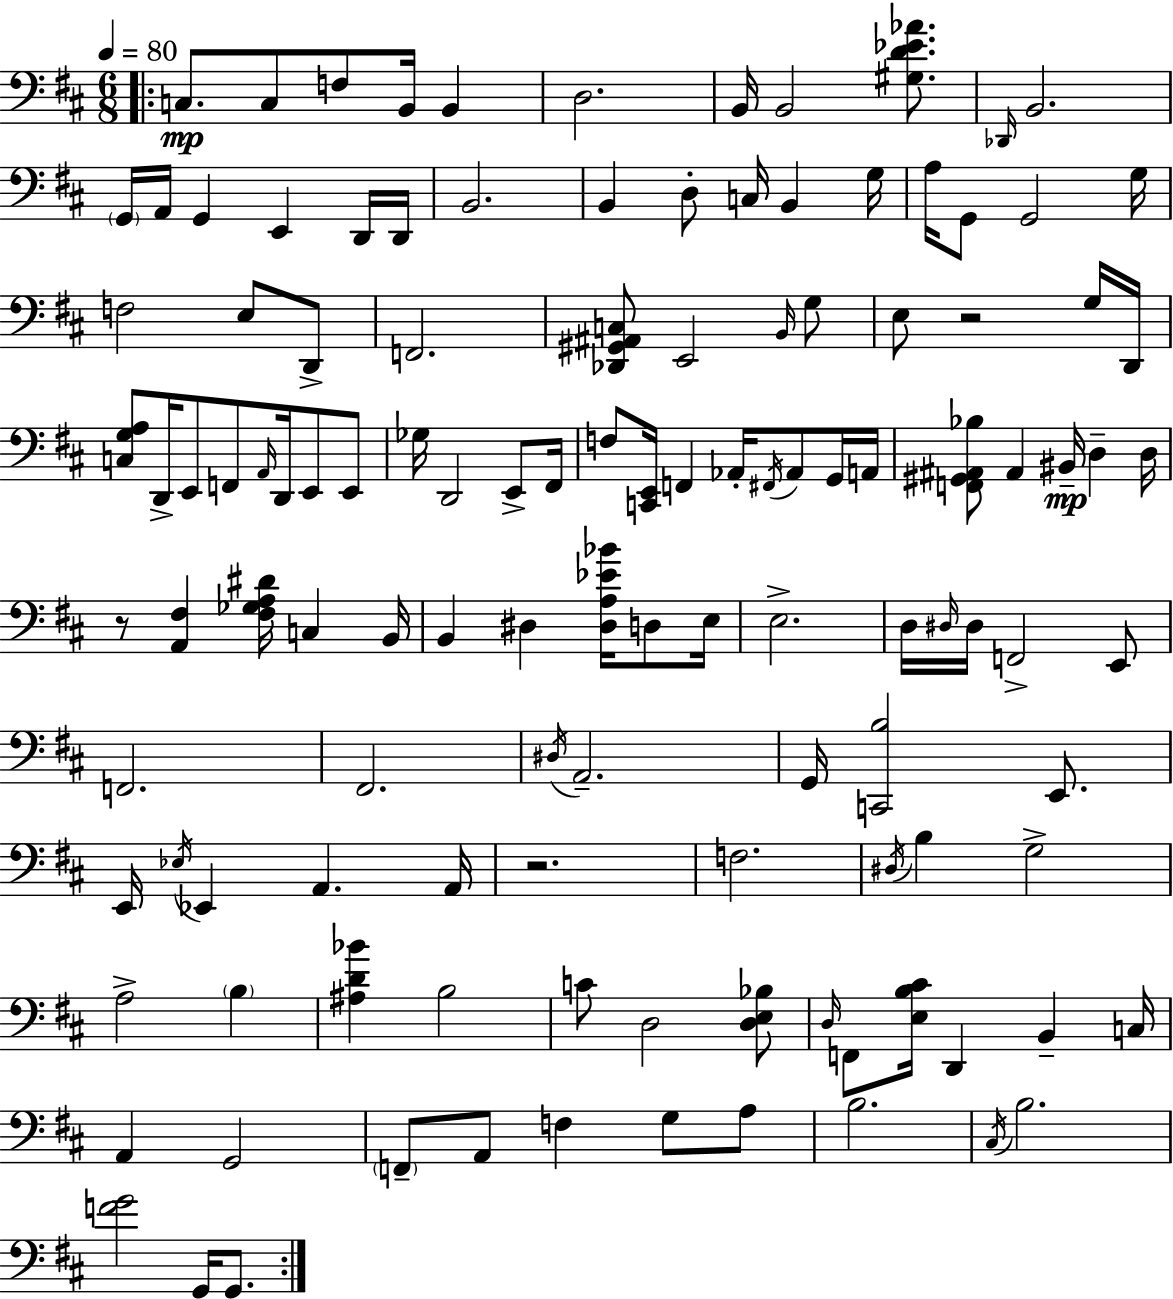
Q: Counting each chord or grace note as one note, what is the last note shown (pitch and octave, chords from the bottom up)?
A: G2